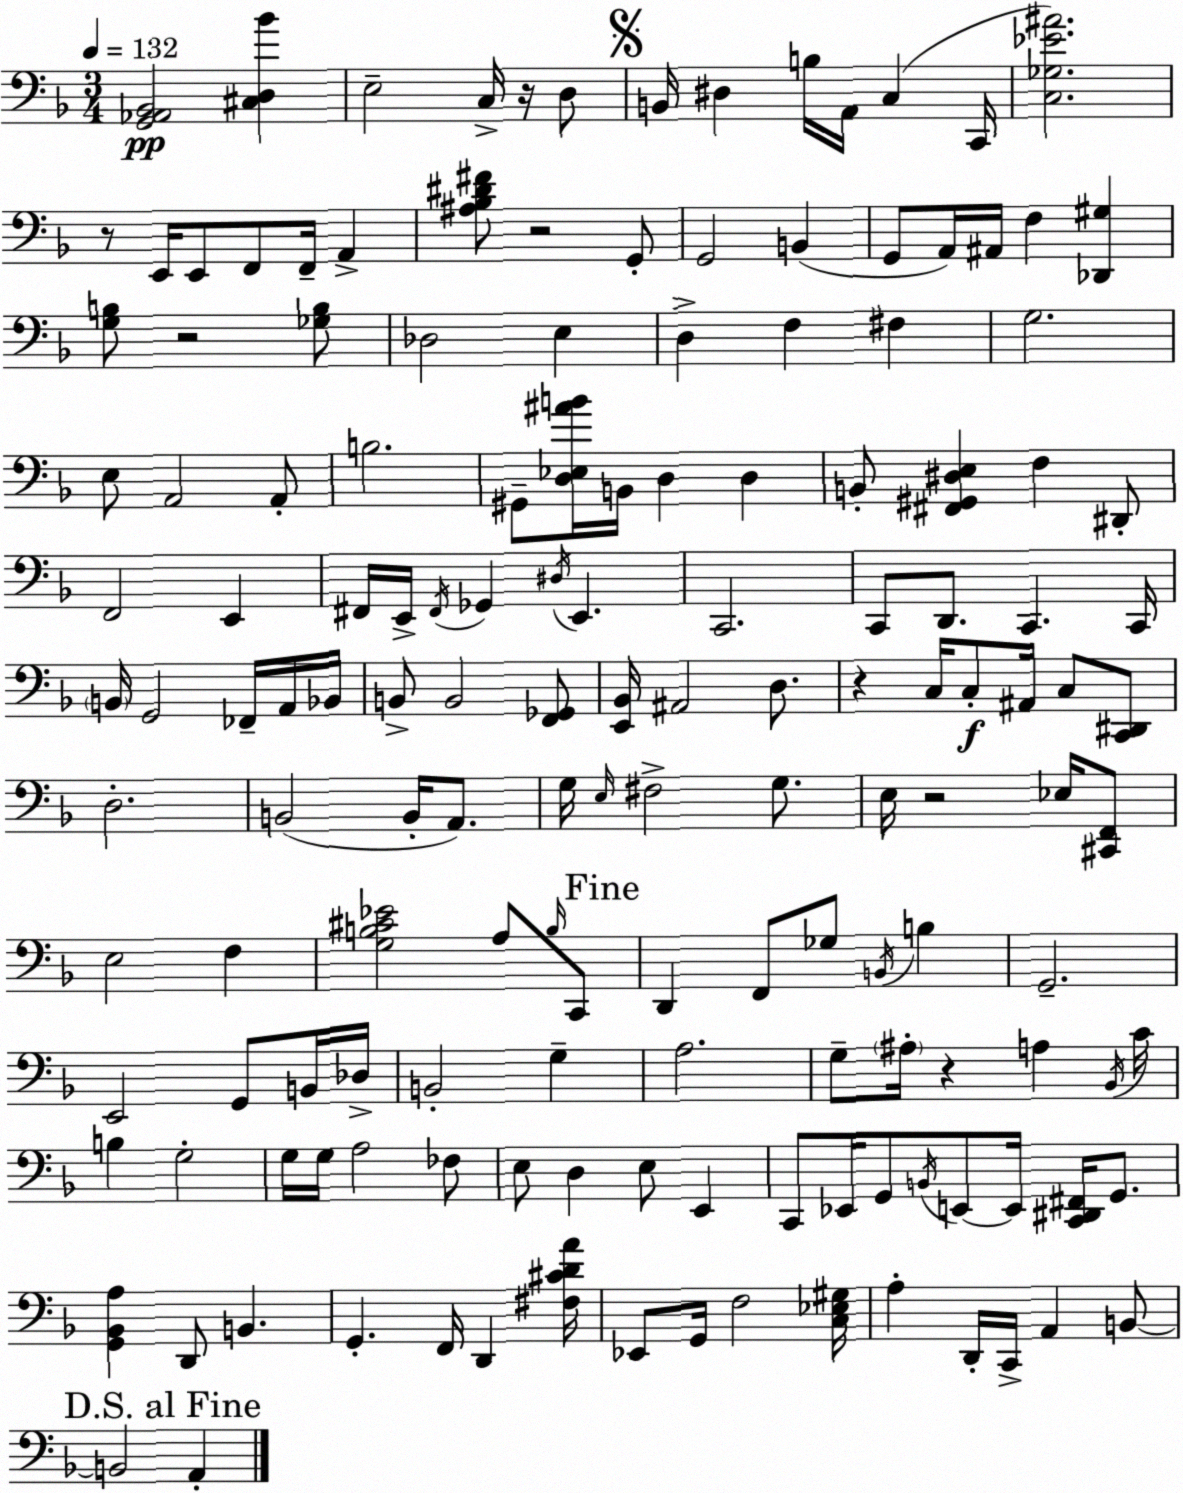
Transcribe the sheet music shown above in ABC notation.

X:1
T:
M:3/4
L:1/8
Q:1/4=132
K:F clef=bass
!pp![G,,_A,,B,,]4 [^C,D,B]2 | !tenuto!E,4 !accent!C,/2 z/2 D, !segno!| =B,,/2 ^D,2 =B,/2 A,,/2 (C,2 C,,/2 | [C,_G,_E^A]6) |
z E,,/2 E,, F,, !tenuto!F,,/2 !accent!A,,2 | [^A,B,^D^F] z4 .G,, | G,,4 (=B,,2 | G,, A,,/2) ^A,,/2 F,2 [_D,,^G,]2 |
[G,=B,] z4 [_G,=B,] | _D,4 E,2 | !accent!D,2 F,2 ^F,2 | G,6 |
E, A,,4 .A,, | =B,6 | !tenuto!^G,, [D,_E,^A=B]/2 =B,,/2 D,2 D,2 | .=B,, [^F,,^G,,^D,E,]2 =F,2 .^D,, |
F,,4 E,,2 | ^F,,/2 !accent!E,,/2 {/^F,,/2} _G,,2 {/^D,/2} E,,3 | C,,6 | C,, D,,3/2 C,,3 C,,/2 |
=B,,/2 G,,4 !tenuto!_F,,/2 A,,/2 _B,,/2 | !accent!=B,, =B,,4 [F,,_G,,] | [E,,B,,]/2 ^A,,4 D,3/2 | z2 C,/2 !f!.C, ^A,,/2 C, [C,,^D,,] |
.D,6 | (=B,,4 .=B,,/2 A,,3/2) | G,/2 {E,/2} !accent!^F,4 G,3/2 | E,/2 z4 _E,/2 [^C,,F,,] |
E,4 F,2 | [G,=B,^C_E]4 A, {=B,/2} =C,, "^Fine"| D,,2 F,, _G, {/=B,,/2} =B,2 | !tenuto!G,,6 |
E,,4 G,, =B,,/2 !accent!_D,/2 | .=B,,4 !tenuto!G,2 | A,6 | !tenuto!G, .^A,/2 z2 =A,2 {/B,,/2} C/2 |
=B,2 .G,4 | G,/2 G,/2 A,4 _F, | E, D,2 E, E,,2 | C,, _E,,/2 G,, {/=B,,/2} =E,,- =E,,/2 [C,,^D,,^F,,]/2 G,,3/2 |
[G,,B,,A,]2 D,, =B,,3 | .G,,3 F,,/2 D,,2 [^F,^CDA]/2 | _E,, G,,/2 F,4 [C,_E,^G,]/2 | .A,2 .D,,/2 !accent!C,,/2 A,,2 =B,,- |
=B,,4 .A,,2 "^D.S. al Fine"|]